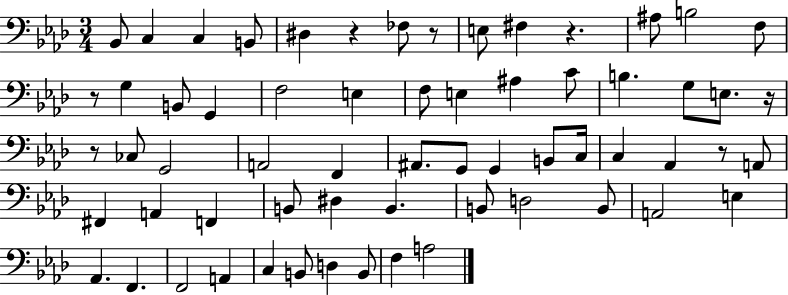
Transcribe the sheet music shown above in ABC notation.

X:1
T:
M:3/4
L:1/8
K:Ab clef=bass
B,, C,2 C,2 =B,, | ^D,2 z2 _F, z | =E, ^F,2 z3 | ^A, =B,4 F, |
z G,2 =B,, G,,2 | F,4 =E,2 | F, =E,2 ^A,2 C | =B,3 G, =E,3/2 z/2 |
z _C, G,,4 | =A,,4 F,,2 | ^A,,3/2 G,, G,,2 =B,, C,/2 | C,2 A,,2 z =A,, |
^F,,2 =A,,2 =F,,2 | =B,, ^D,2 =B,,3 | =B,, =D,4 =B,, | =A,,4 =E,2 |
A,,3 F,,3 | F,,4 =A,,2 | C,2 =B,, =D,2 =B,, | F,2 =A,4 |]